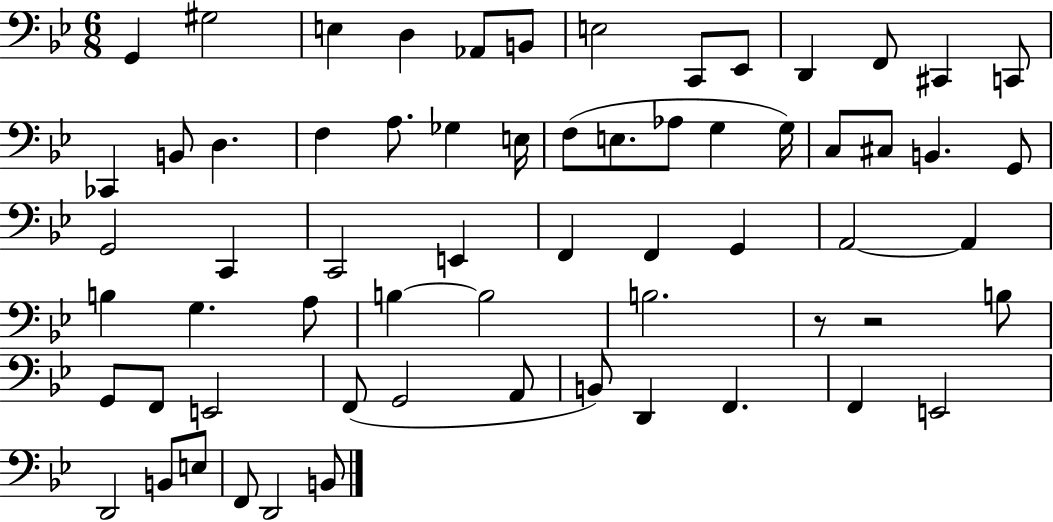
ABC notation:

X:1
T:
M:6/8
L:1/8
K:Bb clef=bass
G,,2 ^G,4 | =E,2 D,2 _A,, =B,, | =E,4 C,, _E,, | D,,2 F,, ^C,,2 =C,, |
_C,,2 =B,, D,3 | F,2 A,3/2 _G,2 =E,/2 | (F, =E,3/2 _A, G,2 G,/2) | C, ^C, =B,,3 G,, |
G,,4 C,,2 | C,,4 =E,,2 | F,,2 F,,2 G,,2 | A,,4- A,,2 |
=B,2 G,3 A, | =B,2- =B,4 | =B,6 | z z4 =B, |
G,, F,, =E,,4 | (F,, G,,4 A,, | =B,,) D,,2 F,,3 | F,,2 =E,,4 |
D,,4 =B,, =E, | F,, D,,4 =B,, |]